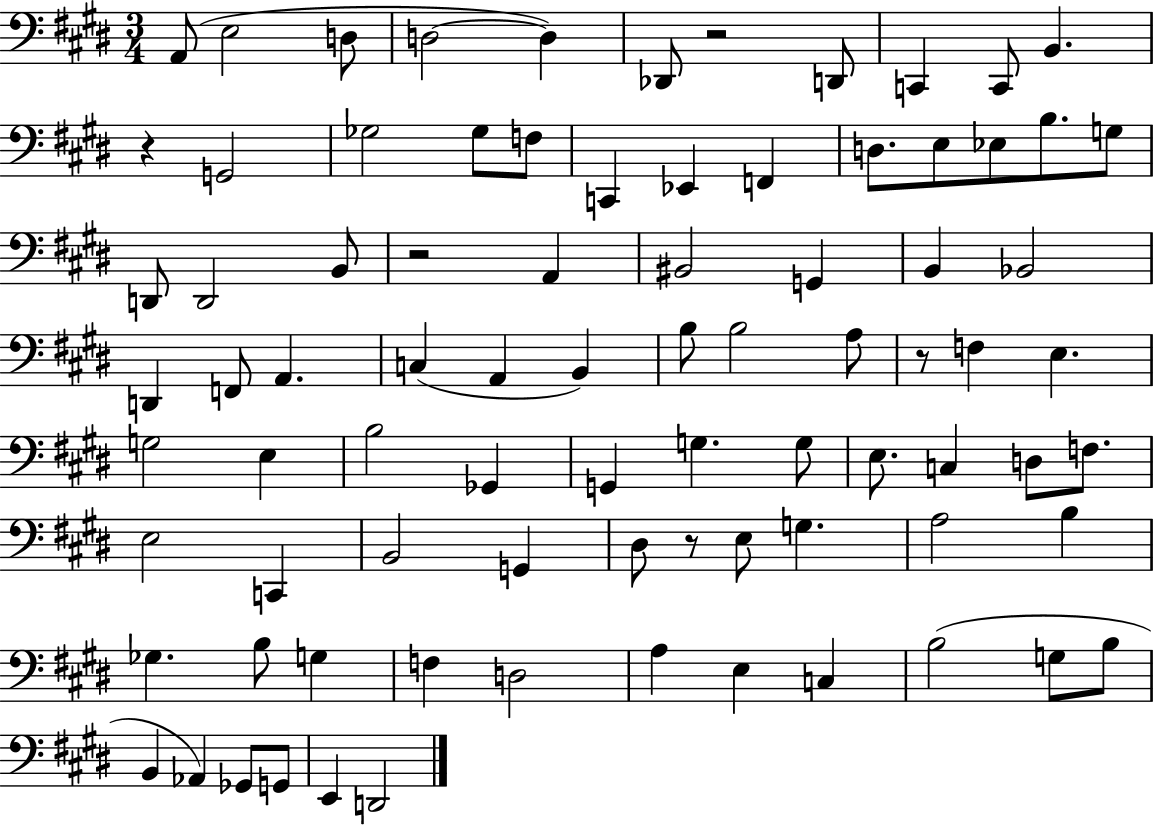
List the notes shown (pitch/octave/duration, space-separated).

A2/e E3/h D3/e D3/h D3/q Db2/e R/h D2/e C2/q C2/e B2/q. R/q G2/h Gb3/h Gb3/e F3/e C2/q Eb2/q F2/q D3/e. E3/e Eb3/e B3/e. G3/e D2/e D2/h B2/e R/h A2/q B#2/h G2/q B2/q Bb2/h D2/q F2/e A2/q. C3/q A2/q B2/q B3/e B3/h A3/e R/e F3/q E3/q. G3/h E3/q B3/h Gb2/q G2/q G3/q. G3/e E3/e. C3/q D3/e F3/e. E3/h C2/q B2/h G2/q D#3/e R/e E3/e G3/q. A3/h B3/q Gb3/q. B3/e G3/q F3/q D3/h A3/q E3/q C3/q B3/h G3/e B3/e B2/q Ab2/q Gb2/e G2/e E2/q D2/h